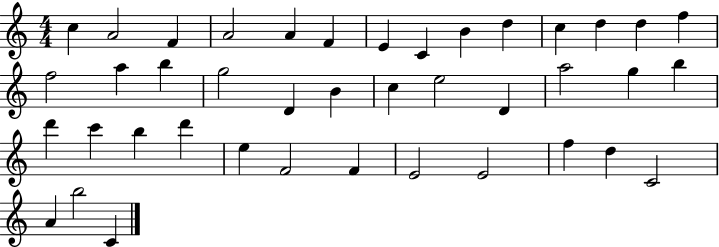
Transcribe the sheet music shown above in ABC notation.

X:1
T:
M:4/4
L:1/8
K:C
c2 A4 F2 | A4 A2 F2 | E2 C2 B2 d2 | c2 d2 d2 f2 |
f4 a2 b2 | g4 D2 B2 | c2 e4 D2 | a4 g2 b2 |
d'2 c'2 b2 d'2 | e2 F4 F2 | E4 E4 | f2 d2 C4 |
A2 b4 C2 |]